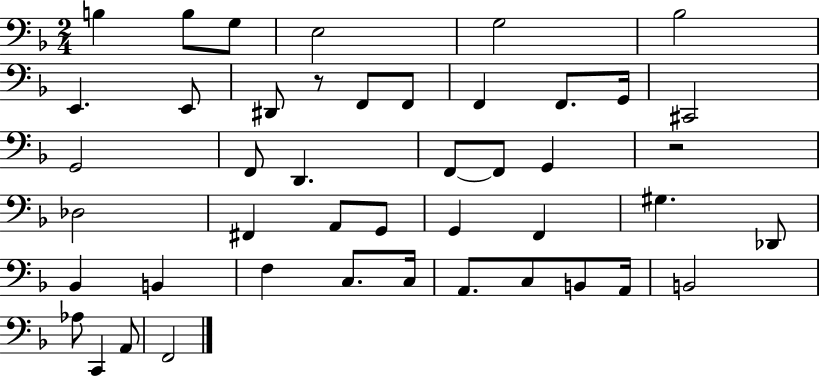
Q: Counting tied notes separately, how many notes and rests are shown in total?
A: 45